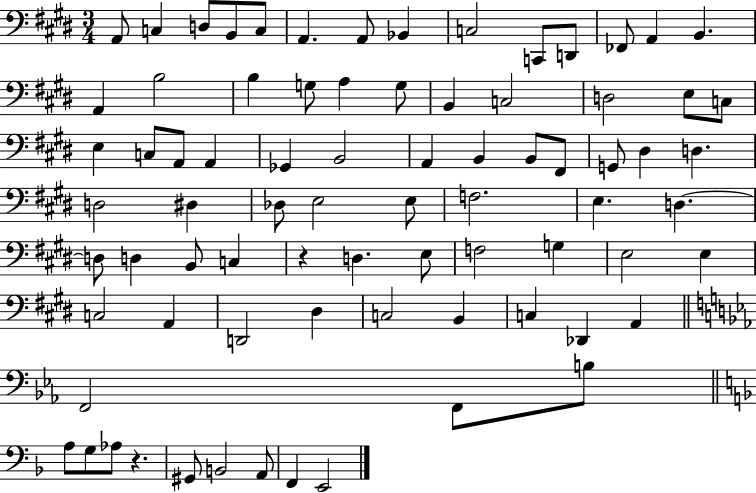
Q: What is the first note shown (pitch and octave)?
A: A2